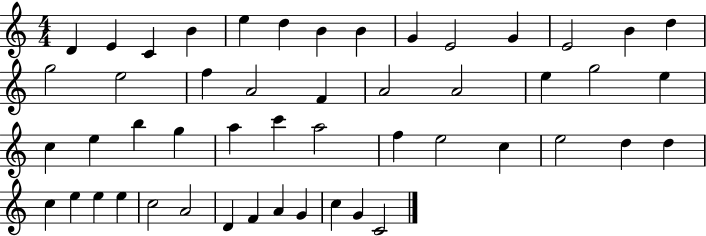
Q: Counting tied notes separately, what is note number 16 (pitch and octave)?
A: E5